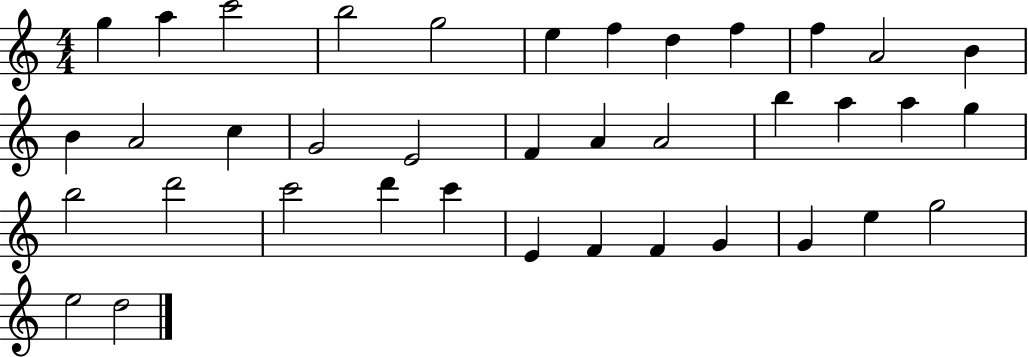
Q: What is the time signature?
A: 4/4